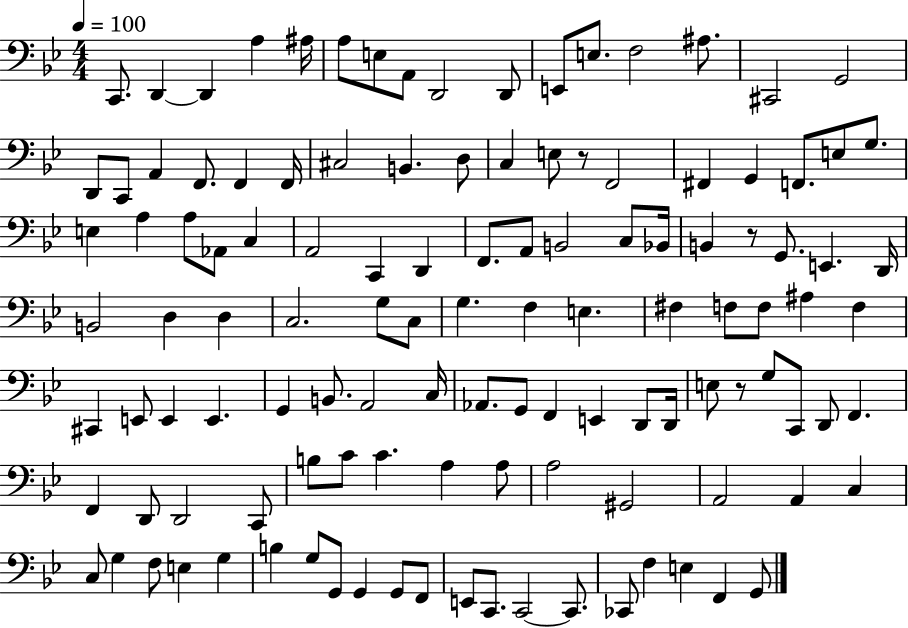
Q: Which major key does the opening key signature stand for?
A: Bb major